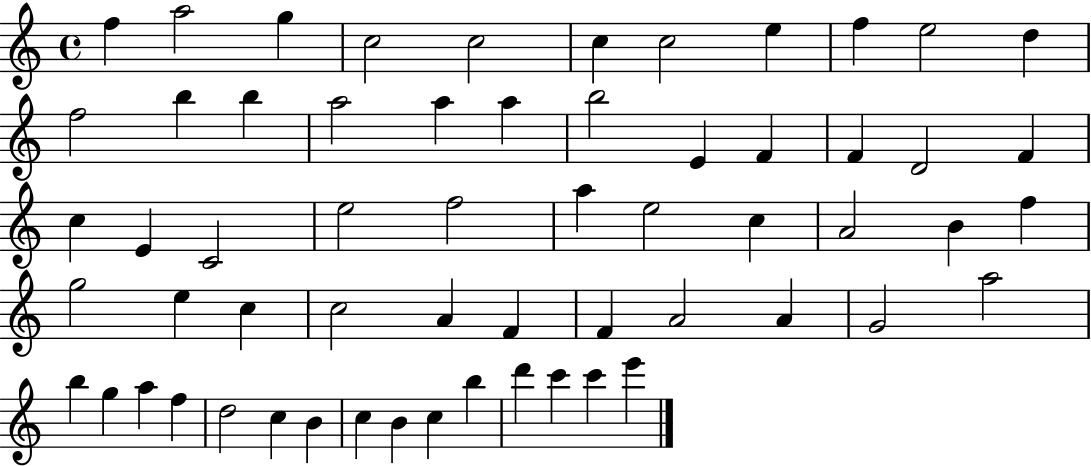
X:1
T:
M:C
L:1/8
K:C
f2 a4 g2 | c4 c4 | c2 c4 e2 | f2 e4 d2 |
f4 b2 b2 | a4 a2 a2 | b4 E2 F2 | F2 D4 F2 |
c2 E2 C4 | e4 f4 | a2 e4 c2 | A4 B2 f2 |
g4 e2 c2 | c4 A2 F2 | F2 A4 A2 | G4 a4 |
b2 g2 a2 f2 | d4 c2 B2 | c2 B2 c2 b2 | d'2 c'2 c'2 e'2 |]